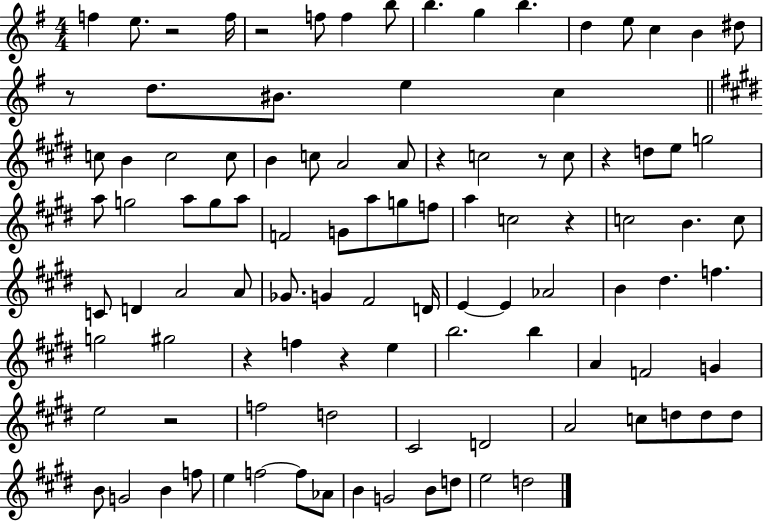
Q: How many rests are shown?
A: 10